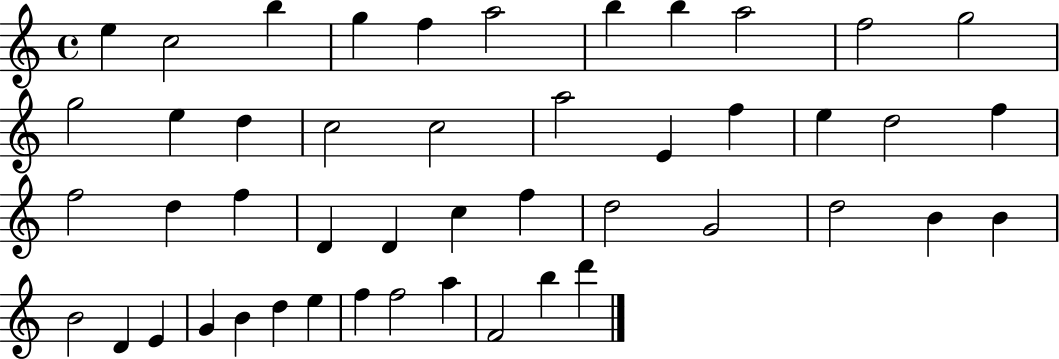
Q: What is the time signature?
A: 4/4